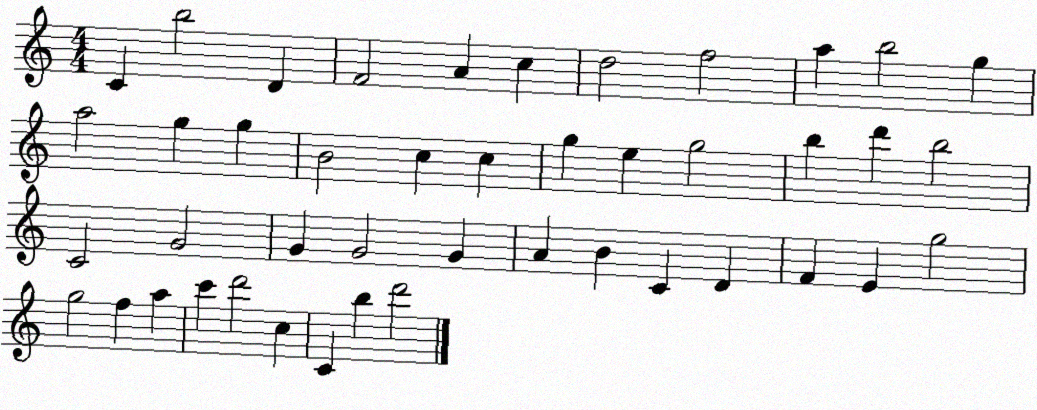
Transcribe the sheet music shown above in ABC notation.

X:1
T:
M:4/4
L:1/8
K:C
C2 b4 D2 | F4 A2 c2 | d4 f4 | a2 b4 g2 |
a4 g2 g2 | B4 c2 c2 | g2 e2 g4 | b2 d'2 b4 |
C4 G4 | G2 G4 G2 | A2 B2 C2 D2 | F2 E2 g4 |
g4 f2 a2 | c'2 d'4 c2 | C2 b2 d'4 |]